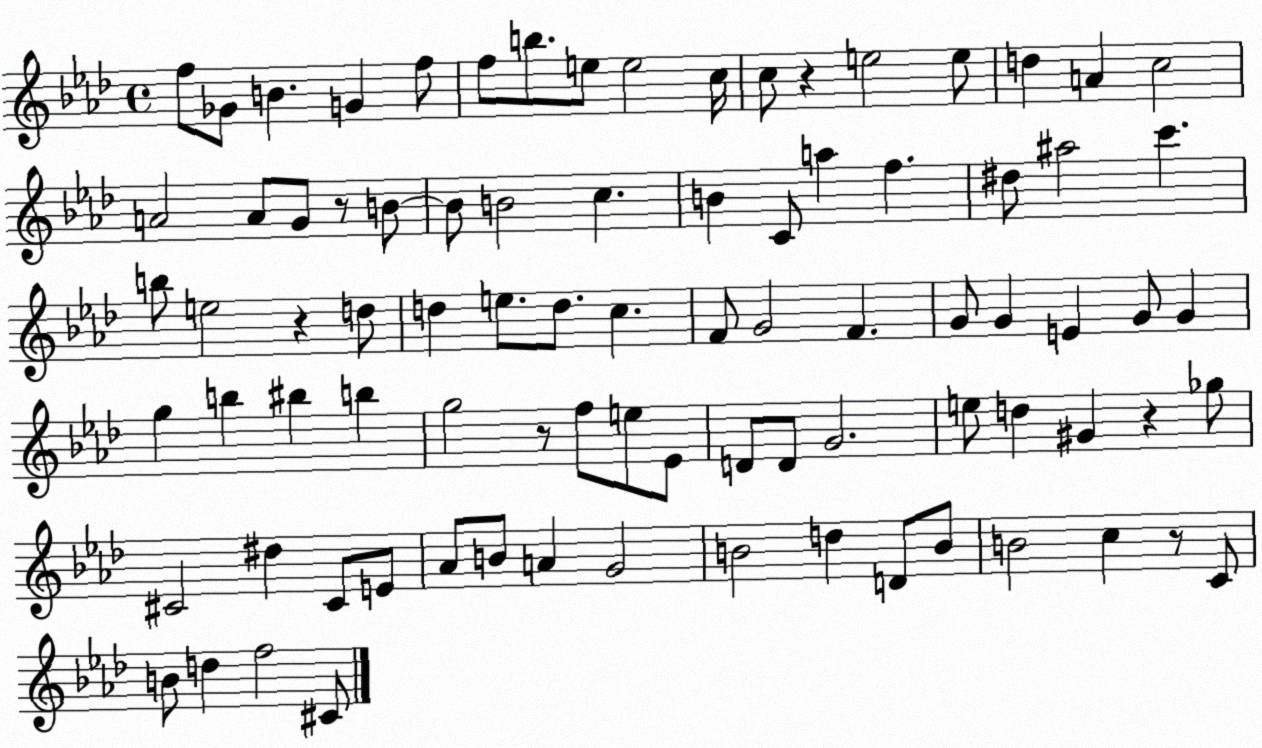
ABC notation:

X:1
T:
M:C
L:1/8
K:Ab
f _G =B3 =G2 f | f =b3/2 =e =e4 c/2 | c z2 =e4 =e | =d2 =A2 c4 |
=A4 =A G z =B- | =B =B4 c3 | =B2 C =a2 f3 | ^d ^a4 c'3 |
=b =e4 z2 =d | =d2 =e3/2 =d3/2 c3 | F G4 F3 | G G2 =E2 G G2 |
g2 =b2 ^b2 =b2 | g4 z f =e _E | =D =D G6 | =e =d2 ^G2 z2 _g |
^C4 ^d2 ^C =E | A =B =A2 G4 | =B4 =d2 =D =B | =B4 c2 z C |
=B =d2 f4 ^C |]